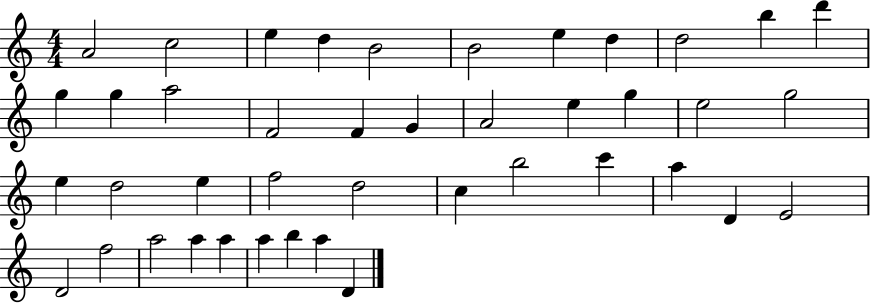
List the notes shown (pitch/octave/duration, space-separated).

A4/h C5/h E5/q D5/q B4/h B4/h E5/q D5/q D5/h B5/q D6/q G5/q G5/q A5/h F4/h F4/q G4/q A4/h E5/q G5/q E5/h G5/h E5/q D5/h E5/q F5/h D5/h C5/q B5/h C6/q A5/q D4/q E4/h D4/h F5/h A5/h A5/q A5/q A5/q B5/q A5/q D4/q